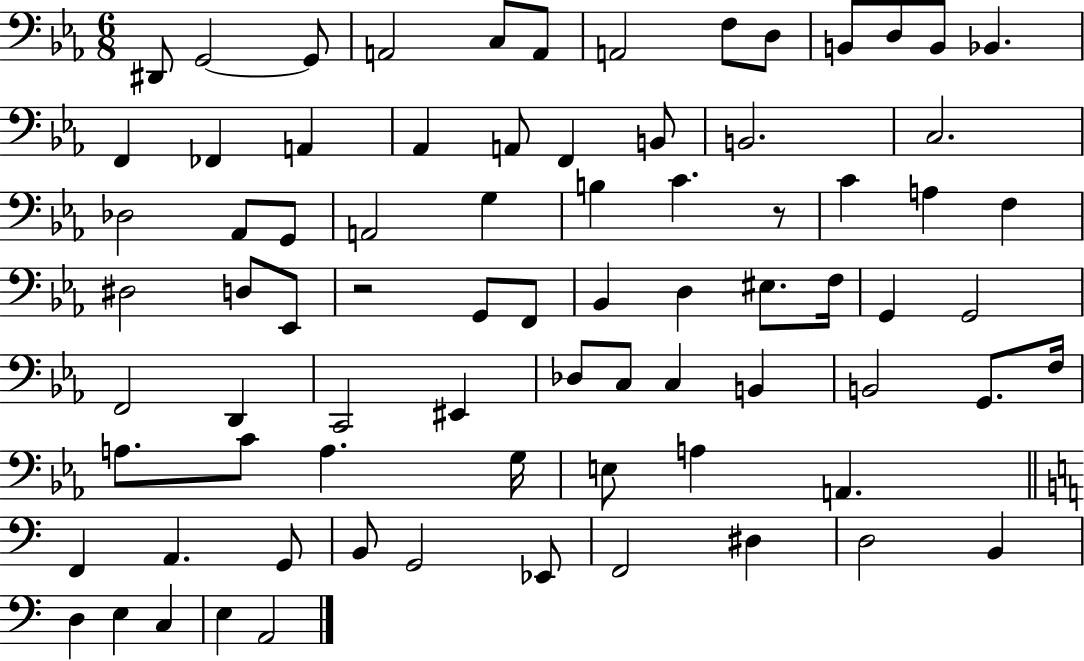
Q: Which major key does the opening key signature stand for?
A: Eb major